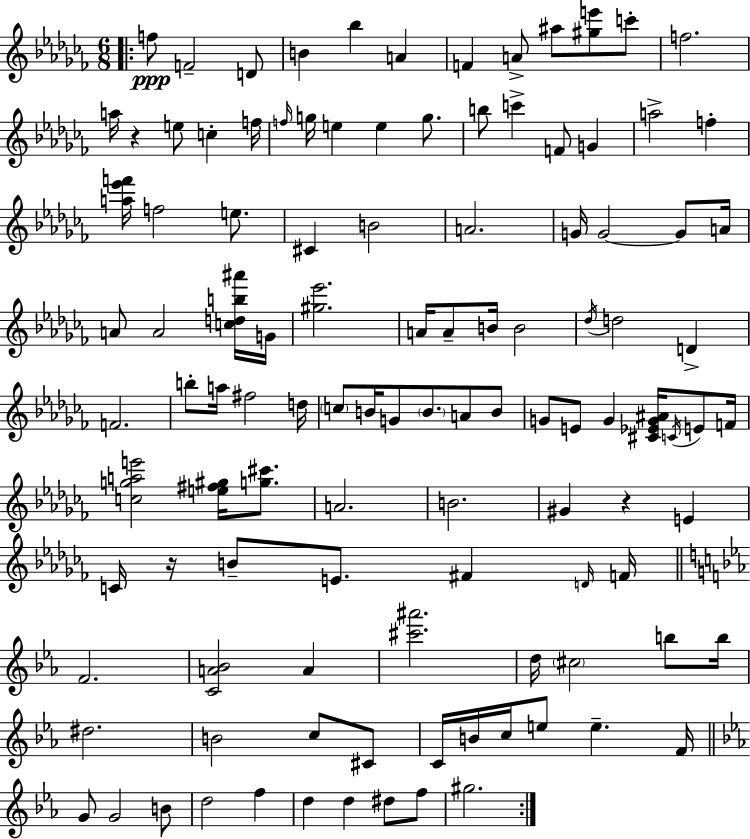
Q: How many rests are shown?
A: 3